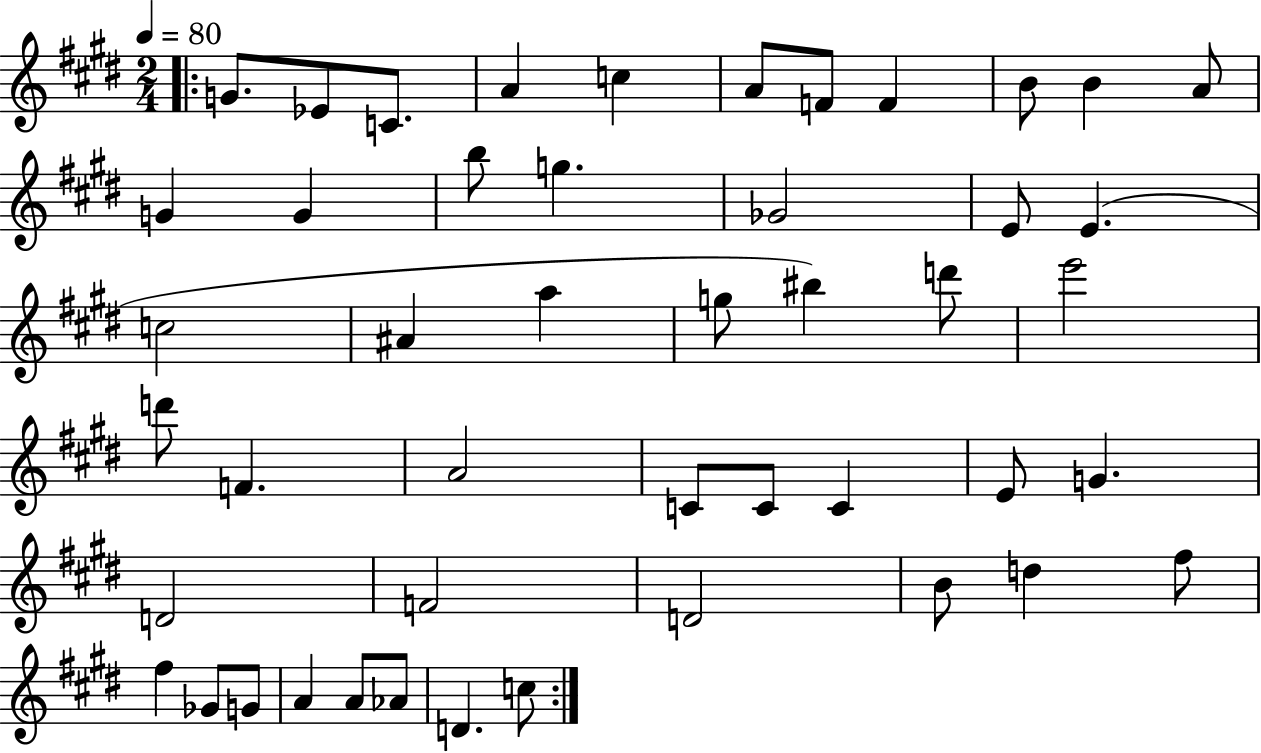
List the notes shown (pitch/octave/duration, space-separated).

G4/e. Eb4/e C4/e. A4/q C5/q A4/e F4/e F4/q B4/e B4/q A4/e G4/q G4/q B5/e G5/q. Gb4/h E4/e E4/q. C5/h A#4/q A5/q G5/e B#5/q D6/e E6/h D6/e F4/q. A4/h C4/e C4/e C4/q E4/e G4/q. D4/h F4/h D4/h B4/e D5/q F#5/e F#5/q Gb4/e G4/e A4/q A4/e Ab4/e D4/q. C5/e